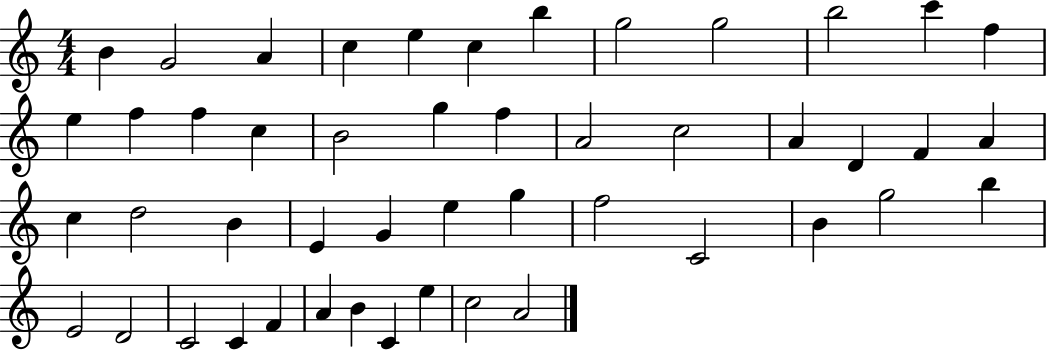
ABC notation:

X:1
T:
M:4/4
L:1/8
K:C
B2 G4 A2 | c2 e2 c2 b2 | g4 g4 | b4 c'2 f2 |
e2 f2 f2 c2 | B4 g2 f2 | A4 c4 | A2 D2 F2 A2 |
c2 d4 B2 | E2 G2 e2 g2 | f4 C4 | B2 g4 b2 |
E4 D4 | C4 C2 F2 | A2 B2 C2 e2 | c4 A4 |]